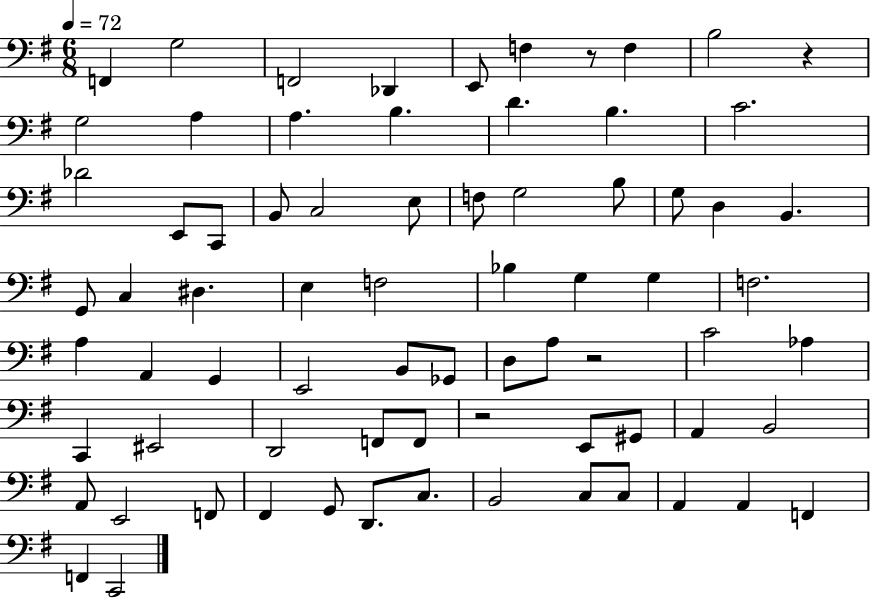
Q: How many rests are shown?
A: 4